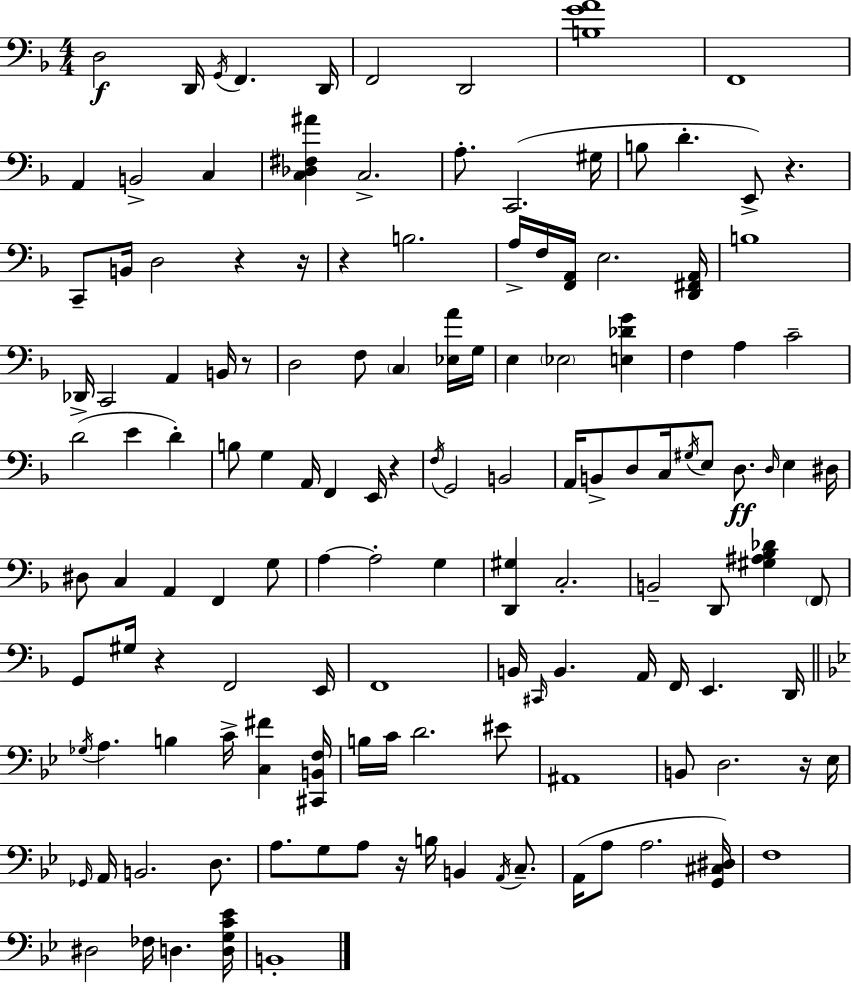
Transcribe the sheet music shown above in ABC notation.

X:1
T:
M:4/4
L:1/8
K:F clef=bass
!f!D,4 D,,/2 {/G,,/2} F,,3 D,,/2 | F,,4 D,,4 | [=B,GA]8 | F,,8 |
A,,2 !accent!=B,,4 C,2 | [C,_D,^F,^A]2 !accent!C,6 | .A,3/2 (C,,6 ^G,/2 | =B, .D3 !accent!E,,) z3 |
!tenuto!C,, =B,,/2 D,4 z2 z/2 | z2 =B,6 | !accent!A,/2 F,/2 [F,,A,,]/2 E,6 [D,,^F,,A,,]/2 | =B,8 |
_D,,/2 C,,4 A,,2 =B,,/2 z | D,4 F, C,2 [_E,A]/2 G,/2 | E,2 _E,4 [=E,_DG]2 | F,2 A,2 !tenuto!C4 |
(!accent!D4 E2 .D2) | =B, G,2 A,,/2 F,,2 E,,/2 z2 | {/F,/2} G,,4 =B,,4 | A,,/2 !accent!=B,, D, C,/2 {/^G,/2} E, !ff!D,3/2 {D,/2} E,2 ^D,/2 |
^D, C,2 A,,2 F,,2 G, | A,2- .A,4 G,2 | [D,,^G,]2 .C,6 | !tenuto!=B,,4 D,, [^G,^A,_B,_D]2 F,, |
G,, ^G,/2 z2 F,,4 E,,/2 | F,,8 | =B,,/2 {^C,,/2} =B,,3 A,,/2 F,,/2 E,,3 D,,/2 ||
K:Gm clef=bass
{/_G,/2} A,3 =B,2 !accent!C/2 [C,^F]2 [^C,,=B,,=F,]/2 | =B,/2 C/2 D6 ^E | ^A,,8 | =B,, D,6 z/2 E,/2 |
{_G,,/2} A,,/2 =B,,6 D,3/2 | A,3/2 G, A, z/2 =B,/2 =B,,2 {/A,,/2} !tenuto!C,3/2 | (A,,/2 A, A,6 [G,,^C,^D,]/2) | F,8 |
^D,4 _F,/2 =D,3 [=D,G,CE]/2 | .=B,,8 |]